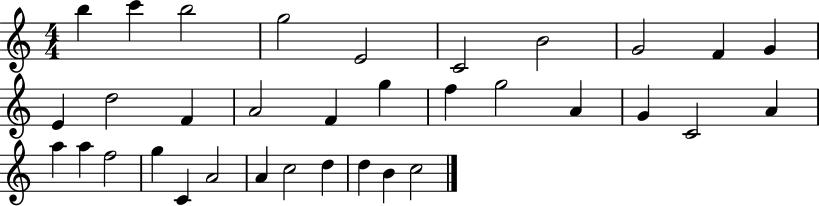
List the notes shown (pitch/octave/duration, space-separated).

B5/q C6/q B5/h G5/h E4/h C4/h B4/h G4/h F4/q G4/q E4/q D5/h F4/q A4/h F4/q G5/q F5/q G5/h A4/q G4/q C4/h A4/q A5/q A5/q F5/h G5/q C4/q A4/h A4/q C5/h D5/q D5/q B4/q C5/h